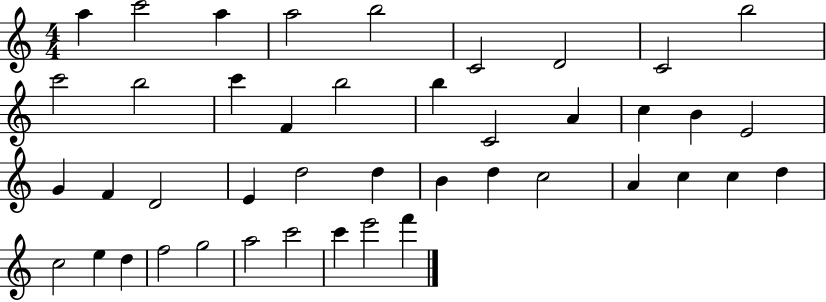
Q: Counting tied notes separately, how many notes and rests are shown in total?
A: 43